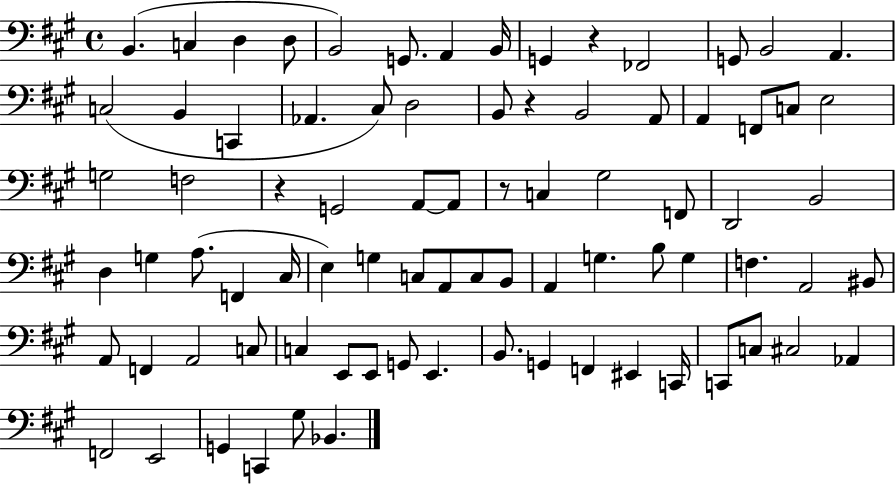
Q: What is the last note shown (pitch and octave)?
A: Bb2